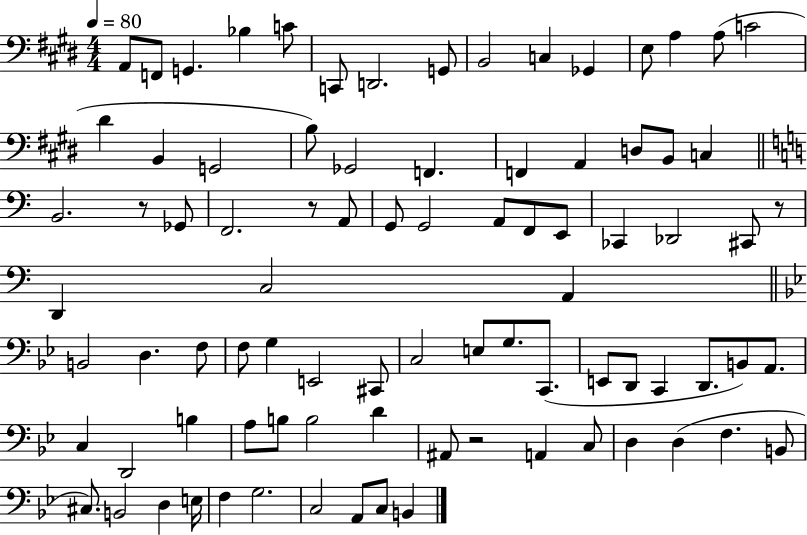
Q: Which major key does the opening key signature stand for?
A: E major